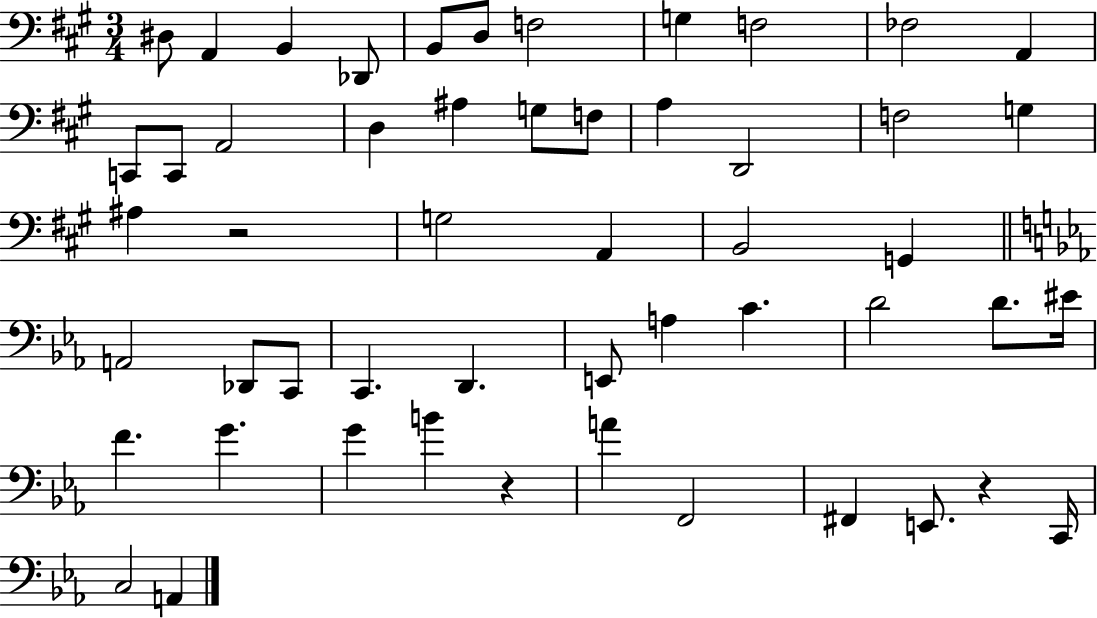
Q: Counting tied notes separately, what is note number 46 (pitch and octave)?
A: E2